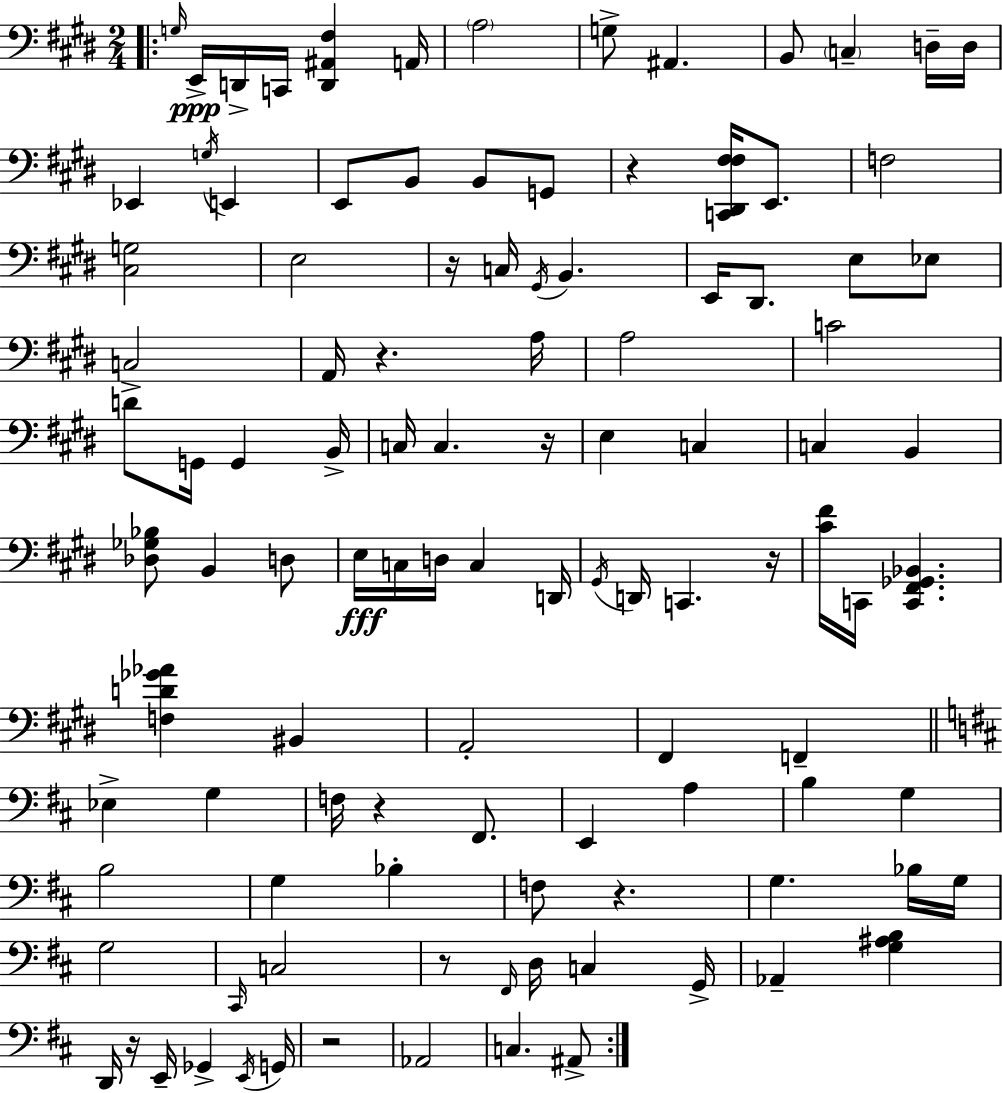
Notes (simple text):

{G3/s} E2/s D2/s C2/s [D2,A#2,F#3]/q A2/s A3/h G3/e A#2/q. B2/e C3/q D3/s D3/s Eb2/q {G3/s} E2/q E2/e B2/e B2/e G2/e R/q [C2,D#2,F#3,F#3]/s E2/e. F3/h [C#3,G3]/h E3/h R/s C3/s {G#2/s} B2/q. E2/s D#2/e. E3/e Eb3/e C3/h A2/s R/q. A3/s A3/h C4/h D4/e G2/s G2/q B2/s C3/s C3/q. R/s E3/q C3/q C3/q B2/q [Db3,Gb3,Bb3]/e B2/q D3/e E3/s C3/s D3/s C3/q D2/s {G#2/s} D2/s C2/q. R/s [C#4,F#4]/s C2/s [C2,F#2,Gb2,Bb2]/q. [F3,D4,Gb4,Ab4]/q B#2/q A2/h F#2/q F2/q Eb3/q G3/q F3/s R/q F#2/e. E2/q A3/q B3/q G3/q B3/h G3/q Bb3/q F3/e R/q. G3/q. Bb3/s G3/s G3/h {C#2/s} C3/h R/e {F#2/s} D3/s C3/q G2/s Ab2/q [G3,A#3,B3]/q D2/s R/s E2/s Gb2/q {E2/s} G2/s R/h Ab2/h C3/q. A#2/e